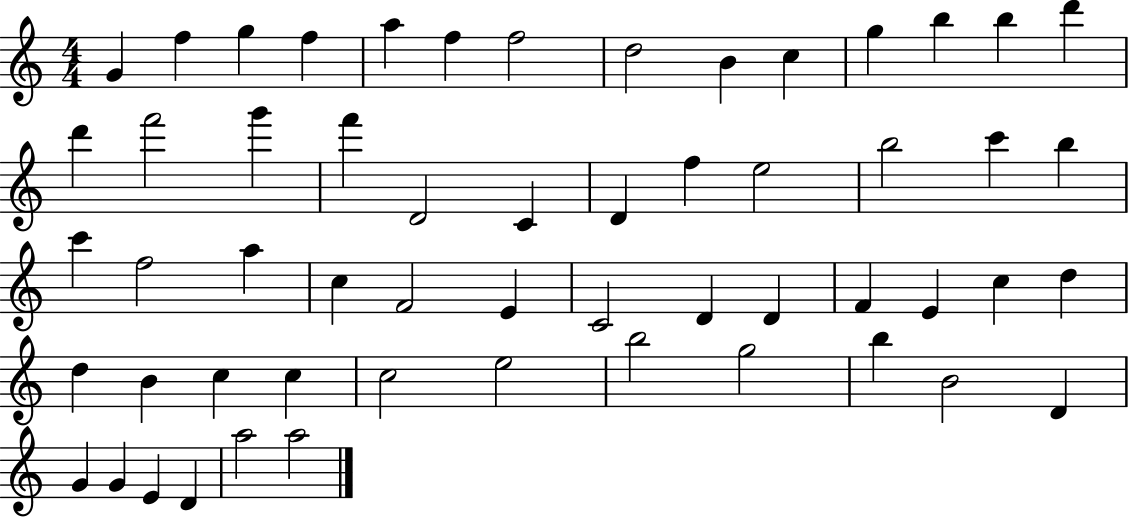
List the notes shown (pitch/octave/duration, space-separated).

G4/q F5/q G5/q F5/q A5/q F5/q F5/h D5/h B4/q C5/q G5/q B5/q B5/q D6/q D6/q F6/h G6/q F6/q D4/h C4/q D4/q F5/q E5/h B5/h C6/q B5/q C6/q F5/h A5/q C5/q F4/h E4/q C4/h D4/q D4/q F4/q E4/q C5/q D5/q D5/q B4/q C5/q C5/q C5/h E5/h B5/h G5/h B5/q B4/h D4/q G4/q G4/q E4/q D4/q A5/h A5/h